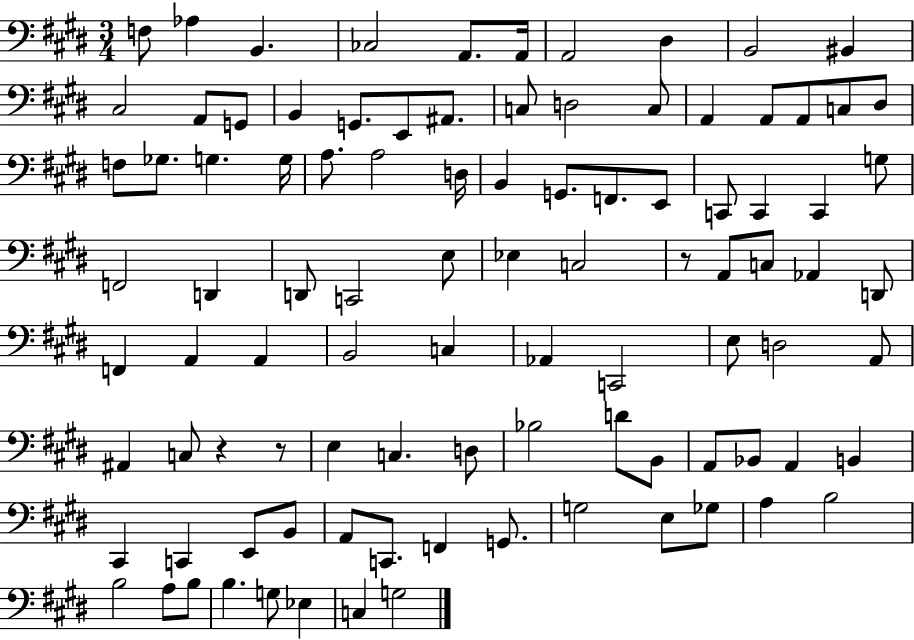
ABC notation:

X:1
T:
M:3/4
L:1/8
K:E clef=bass
=F, _A,2 B,,3 | _C,4 A,,3/2 A,,/2 | A,,4 D,2 | B,,4 ^B,,2 |
C,4 A,, =G,, | B,,2 =G,,3/2 E,, ^A,,3/2 | =C, =D,4 =C, | A,,2 A,, A,, =C, D, |
=F, _G,3/2 =G,3 =G,/2 | A,3/2 A,4 =D,/2 | B,,2 =G,,3/2 =F,,3/2 E,, | =C,, =C,,2 =C,,2 =G, |
=F,,4 =D,,2 | =D,, =C,,4 E, | _E,2 =C,4 | z A,, =C, _A,,2 =D,, |
=F,,2 A,,2 A,,2 | B,,4 =C,2 | _A,,2 =C,,4 | E, =D,4 A,, |
^A,,2 =C, z2 z | E,2 =C,3 =D, | _B,4 =D =B,, | A,, _B,, A,,2 =B,,2 |
C,,2 =C,,2 E,, B,, | A,, =C,,3/2 =F,,2 =G,,3/2 | =G,4 E, _G, | A,2 B,4 |
B,4 A, B, | B,3 =G, _E,2 | =C,2 =G,4 |]